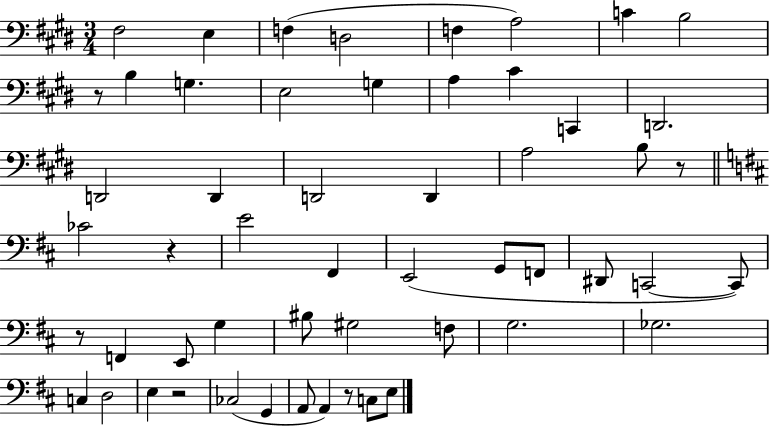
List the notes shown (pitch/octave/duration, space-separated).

F#3/h E3/q F3/q D3/h F3/q A3/h C4/q B3/h R/e B3/q G3/q. E3/h G3/q A3/q C#4/q C2/q D2/h. D2/h D2/q D2/h D2/q A3/h B3/e R/e Cb4/h R/q E4/h F#2/q E2/h G2/e F2/e D#2/e C2/h C2/e R/e F2/q E2/e G3/q B#3/e G#3/h F3/e G3/h. Gb3/h. C3/q D3/h E3/q R/h Cb3/h G2/q A2/e A2/q R/e C3/e E3/e